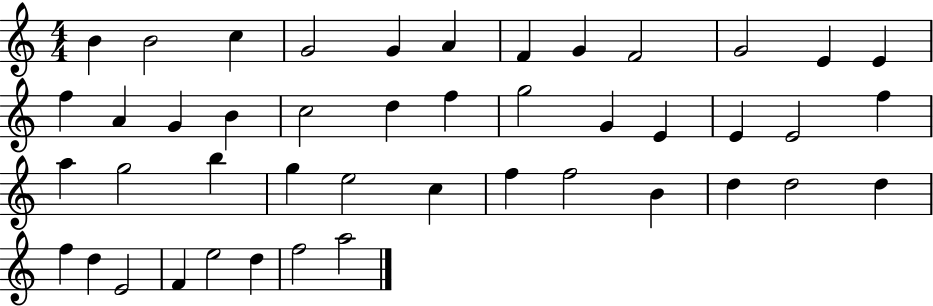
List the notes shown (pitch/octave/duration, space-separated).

B4/q B4/h C5/q G4/h G4/q A4/q F4/q G4/q F4/h G4/h E4/q E4/q F5/q A4/q G4/q B4/q C5/h D5/q F5/q G5/h G4/q E4/q E4/q E4/h F5/q A5/q G5/h B5/q G5/q E5/h C5/q F5/q F5/h B4/q D5/q D5/h D5/q F5/q D5/q E4/h F4/q E5/h D5/q F5/h A5/h